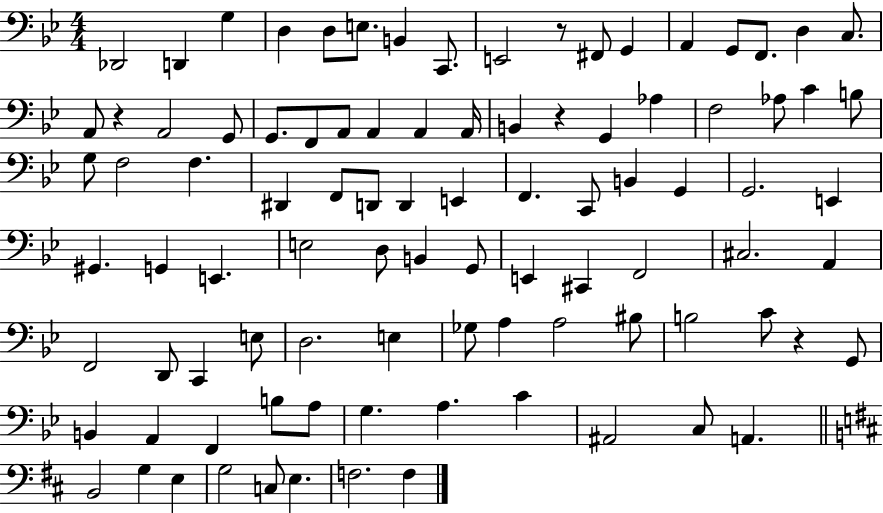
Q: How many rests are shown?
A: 4